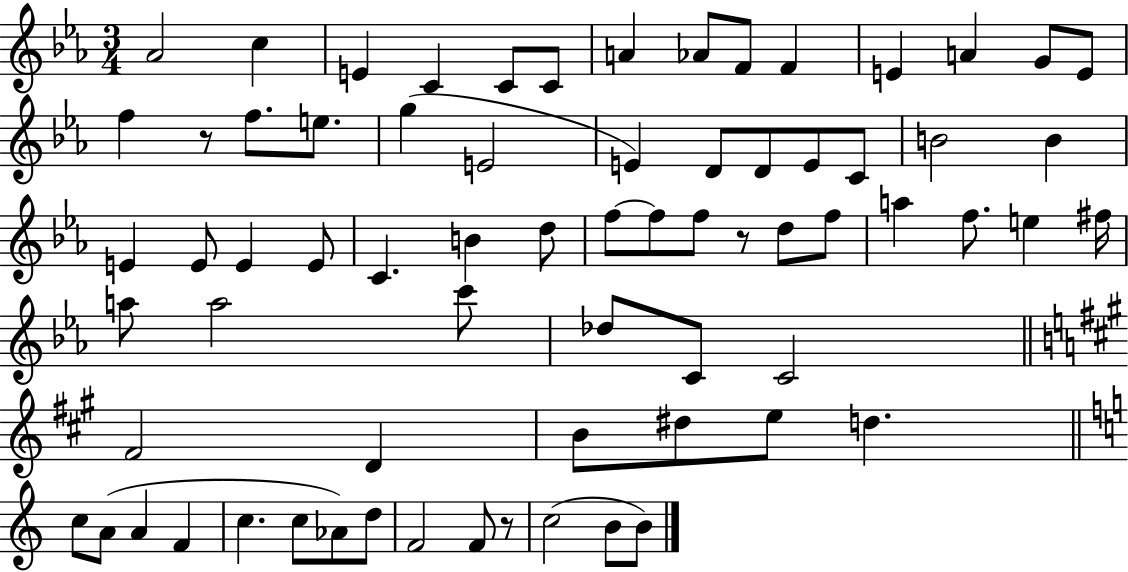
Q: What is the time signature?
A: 3/4